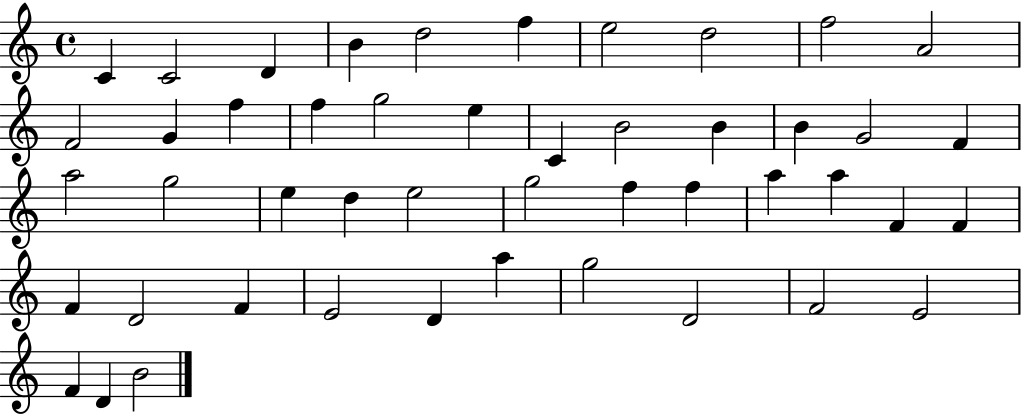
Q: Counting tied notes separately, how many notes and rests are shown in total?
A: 47